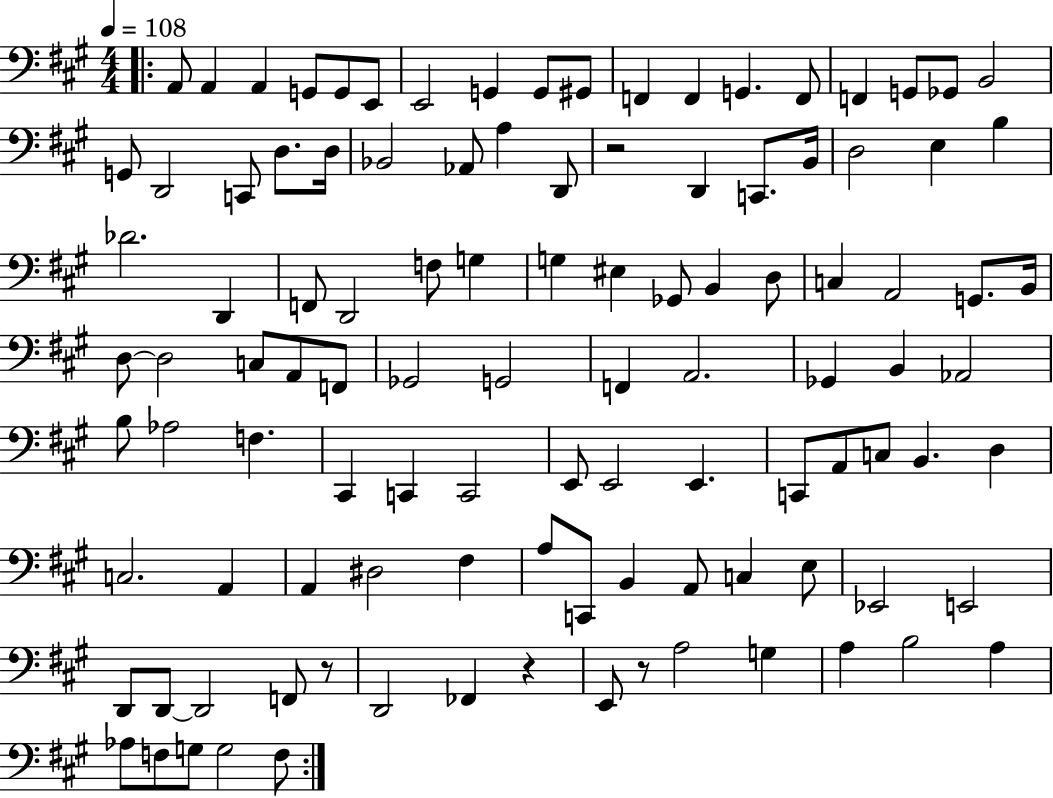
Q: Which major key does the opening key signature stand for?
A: A major